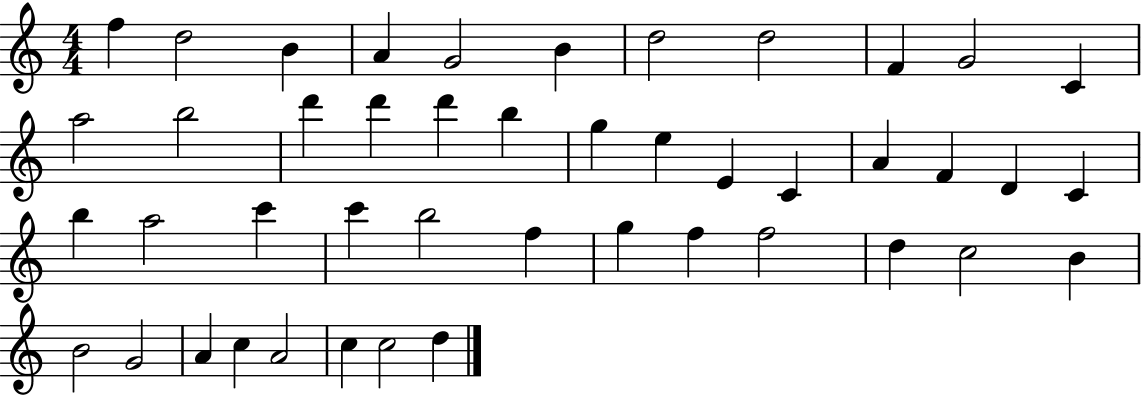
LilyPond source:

{
  \clef treble
  \numericTimeSignature
  \time 4/4
  \key c \major
  f''4 d''2 b'4 | a'4 g'2 b'4 | d''2 d''2 | f'4 g'2 c'4 | \break a''2 b''2 | d'''4 d'''4 d'''4 b''4 | g''4 e''4 e'4 c'4 | a'4 f'4 d'4 c'4 | \break b''4 a''2 c'''4 | c'''4 b''2 f''4 | g''4 f''4 f''2 | d''4 c''2 b'4 | \break b'2 g'2 | a'4 c''4 a'2 | c''4 c''2 d''4 | \bar "|."
}